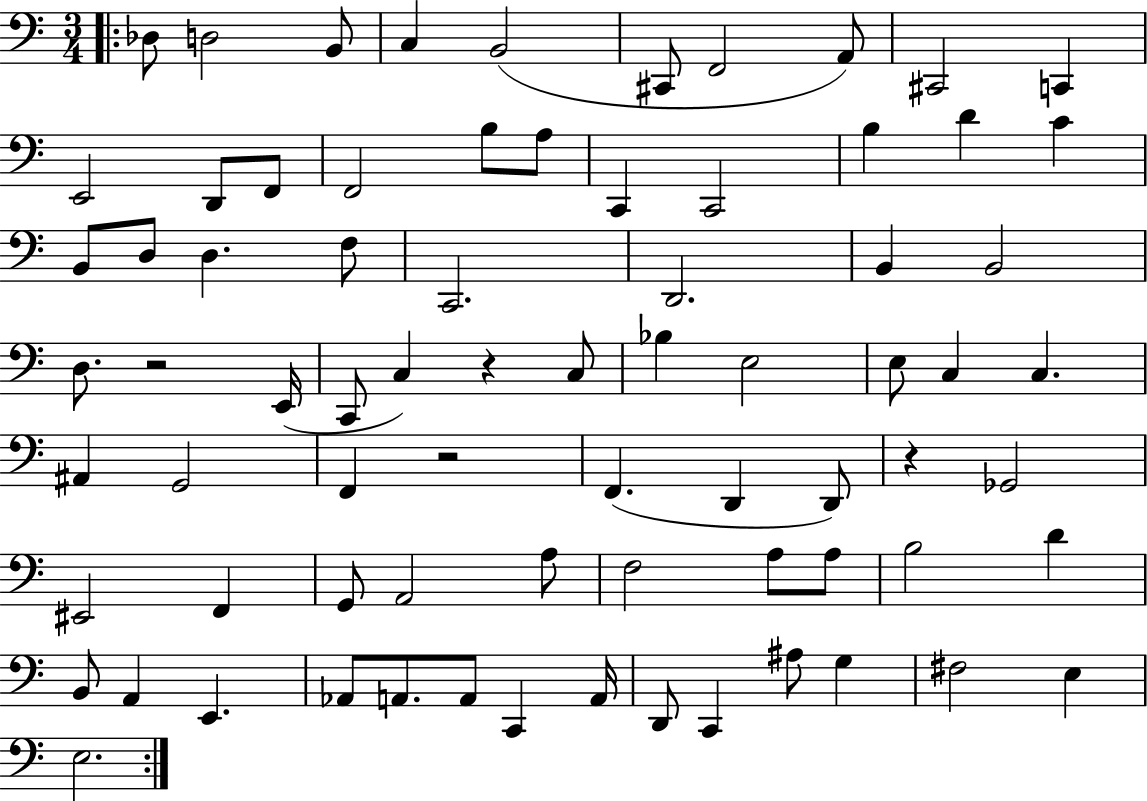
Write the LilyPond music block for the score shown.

{
  \clef bass
  \numericTimeSignature
  \time 3/4
  \key c \major
  \repeat volta 2 { \bar ".|:" des8 d2 b,8 | c4 b,2( | cis,8 f,2 a,8) | cis,2 c,4 | \break e,2 d,8 f,8 | f,2 b8 a8 | c,4 c,2 | b4 d'4 c'4 | \break b,8 d8 d4. f8 | c,2. | d,2. | b,4 b,2 | \break d8. r2 e,16( | c,8 c4) r4 c8 | bes4 e2 | e8 c4 c4. | \break ais,4 g,2 | f,4 r2 | f,4.( d,4 d,8) | r4 ges,2 | \break eis,2 f,4 | g,8 a,2 a8 | f2 a8 a8 | b2 d'4 | \break b,8 a,4 e,4. | aes,8 a,8. a,8 c,4 a,16 | d,8 c,4 ais8 g4 | fis2 e4 | \break e2. | }
}